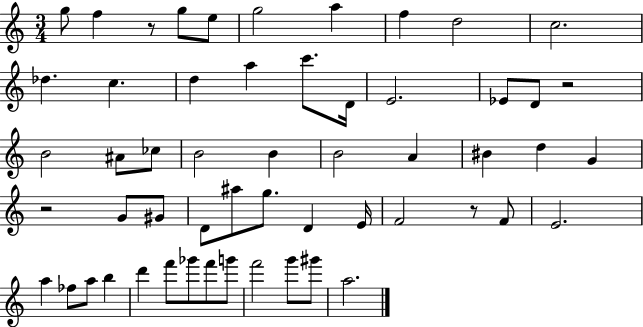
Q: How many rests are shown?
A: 4